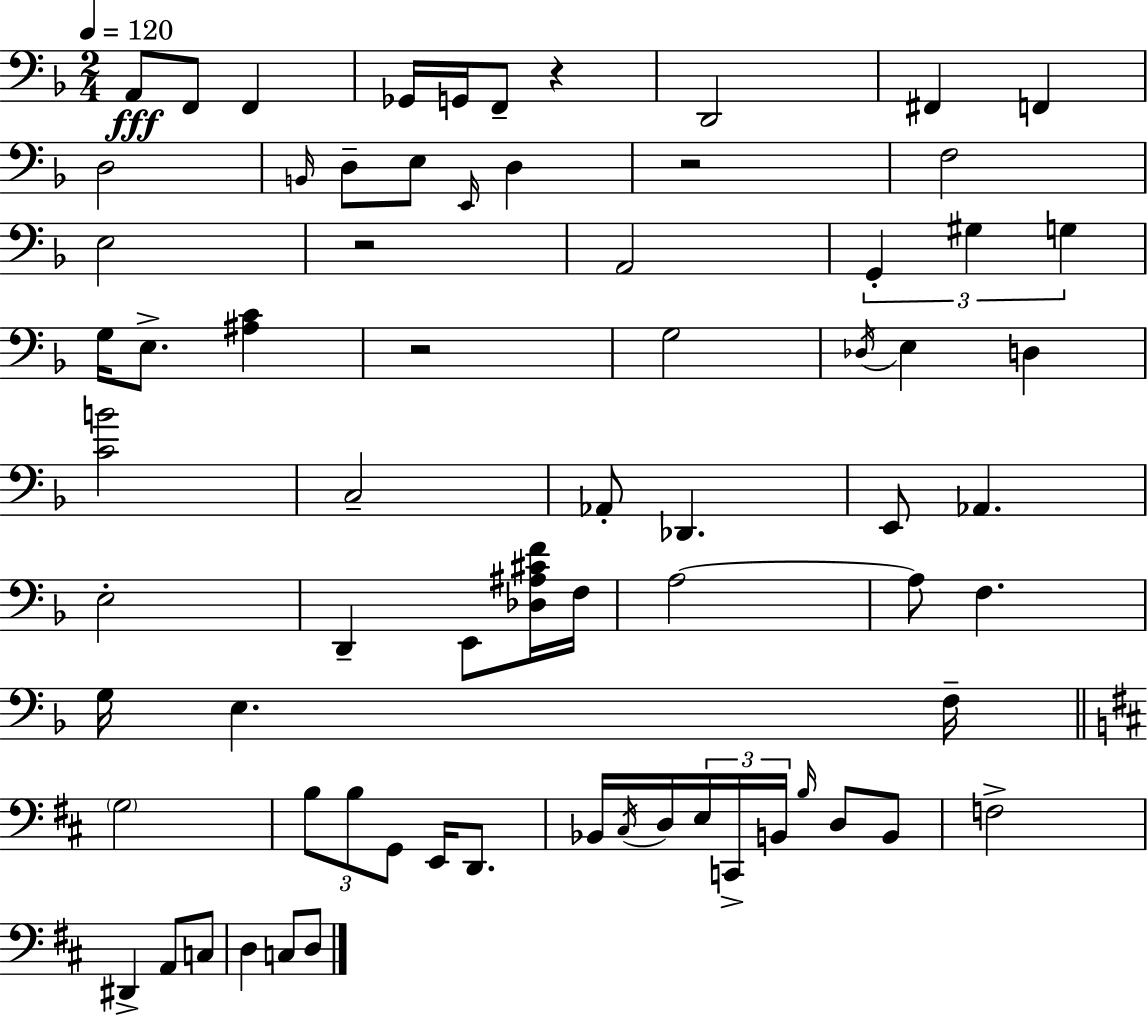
{
  \clef bass
  \numericTimeSignature
  \time 2/4
  \key f \major
  \tempo 4 = 120
  a,8\fff f,8 f,4 | ges,16 g,16 f,8-- r4 | d,2 | fis,4 f,4 | \break d2 | \grace { b,16 } d8-- e8 \grace { e,16 } d4 | r2 | f2 | \break e2 | r2 | a,2 | \tuplet 3/2 { g,4-. gis4 g4 } | \break g16 e8.-> <ais c'>4 | r2 | g2 | \acciaccatura { des16 } e4 d4 | \break <c' b'>2 | c2-- | aes,8-. des,4. | e,8 aes,4. | \break e2-. | d,4-- e,8 <des ais cis' f'>16 f16 | a2~ | a8 f4. | \break g16 e4. f16-- | \bar "||" \break \key d \major \parenthesize g2 | \tuplet 3/2 { b8 b8 g,8 } e,16 d,8. | bes,16 \acciaccatura { cis16 } d16 \tuplet 3/2 { e16 c,16-> b,16 } \grace { b16 } d8 b,8 | f2-> | \break dis,4-> a,8 c8 | d4 c8 d8 | \bar "|."
}